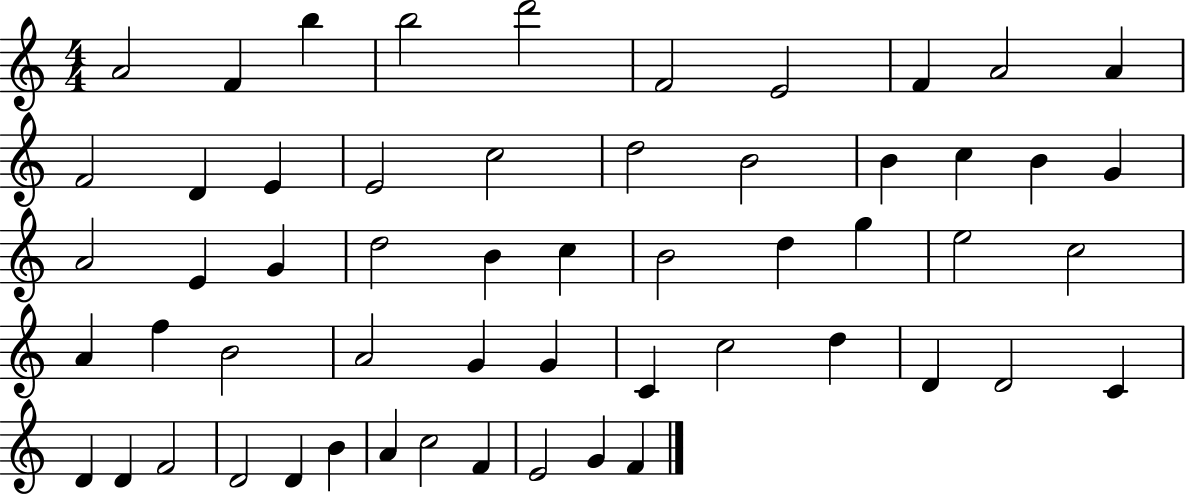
A4/h F4/q B5/q B5/h D6/h F4/h E4/h F4/q A4/h A4/q F4/h D4/q E4/q E4/h C5/h D5/h B4/h B4/q C5/q B4/q G4/q A4/h E4/q G4/q D5/h B4/q C5/q B4/h D5/q G5/q E5/h C5/h A4/q F5/q B4/h A4/h G4/q G4/q C4/q C5/h D5/q D4/q D4/h C4/q D4/q D4/q F4/h D4/h D4/q B4/q A4/q C5/h F4/q E4/h G4/q F4/q